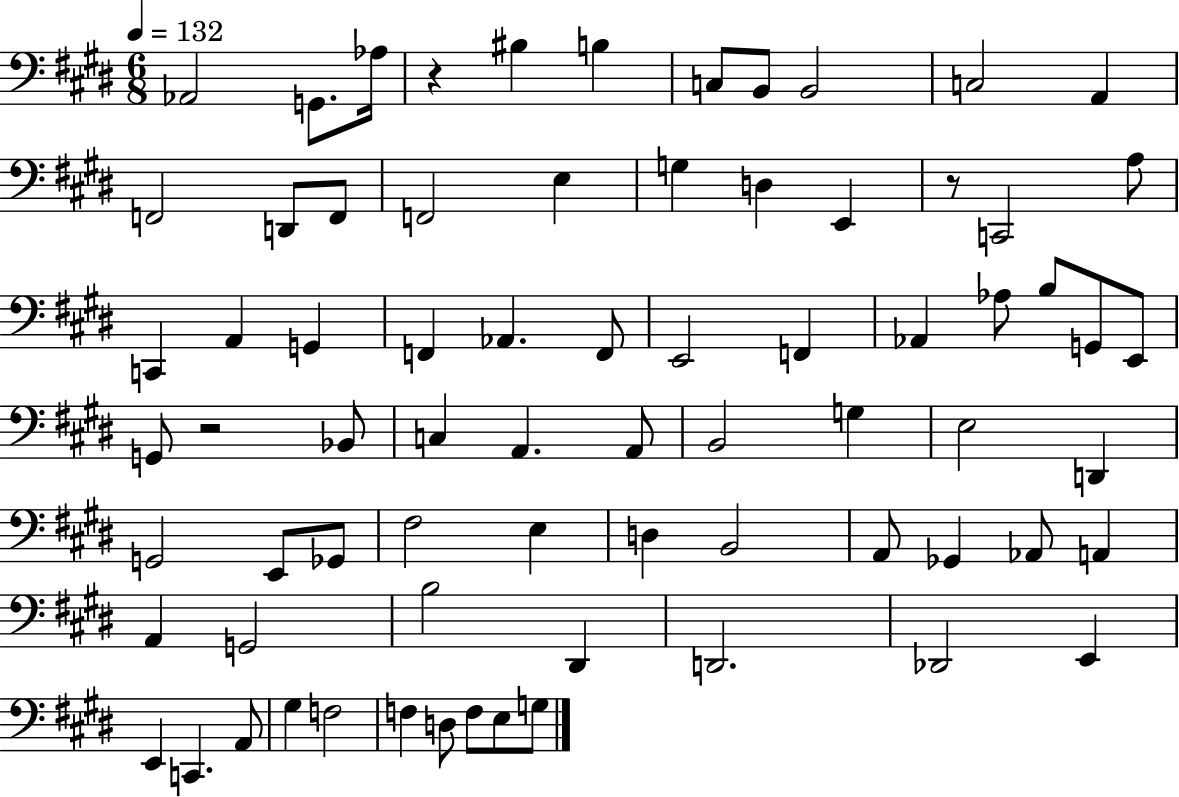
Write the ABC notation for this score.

X:1
T:
M:6/8
L:1/8
Q:1/4=132
K:E clef=bass
_A,,4 =G,,3/2 _A,/2 | z2 ^B,2 =B,2 | =C, B,, B,,4 | =C,4 A,,2 |
=F,,4 =D,, =F,, | =F,,4 E,2 | =G,2 =D,2 E,,2 | z =C,,4 A, |
=C,,2 A,,2 =G,,2 | =F,,2 _A,,3 =F,, | E,,4 =F,,2 | _A,,2 _A, B, =G,, E,, |
=G,, z4 _B,, | =C,2 A,,3 A,, | B,,4 =G,2 | E,4 =D,,2 |
=G,,4 E,, _G,, | F,4 E,2 | =D,2 B,,4 | A,, _G,,2 _A,, =A,,2 |
A,,2 =G,,4 | B,4 D,,2 | =D,,6 | _D,,4 E,,2 |
E,,2 =C,,3 A,, | G,2 =F,4 | =F,2 =D, =F, E, =G, |]